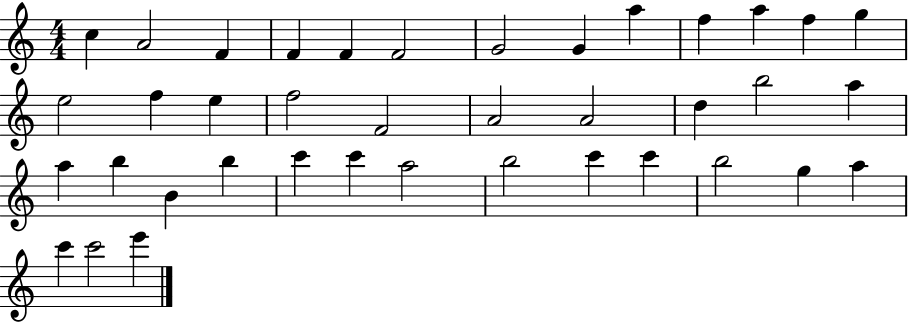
C5/q A4/h F4/q F4/q F4/q F4/h G4/h G4/q A5/q F5/q A5/q F5/q G5/q E5/h F5/q E5/q F5/h F4/h A4/h A4/h D5/q B5/h A5/q A5/q B5/q B4/q B5/q C6/q C6/q A5/h B5/h C6/q C6/q B5/h G5/q A5/q C6/q C6/h E6/q